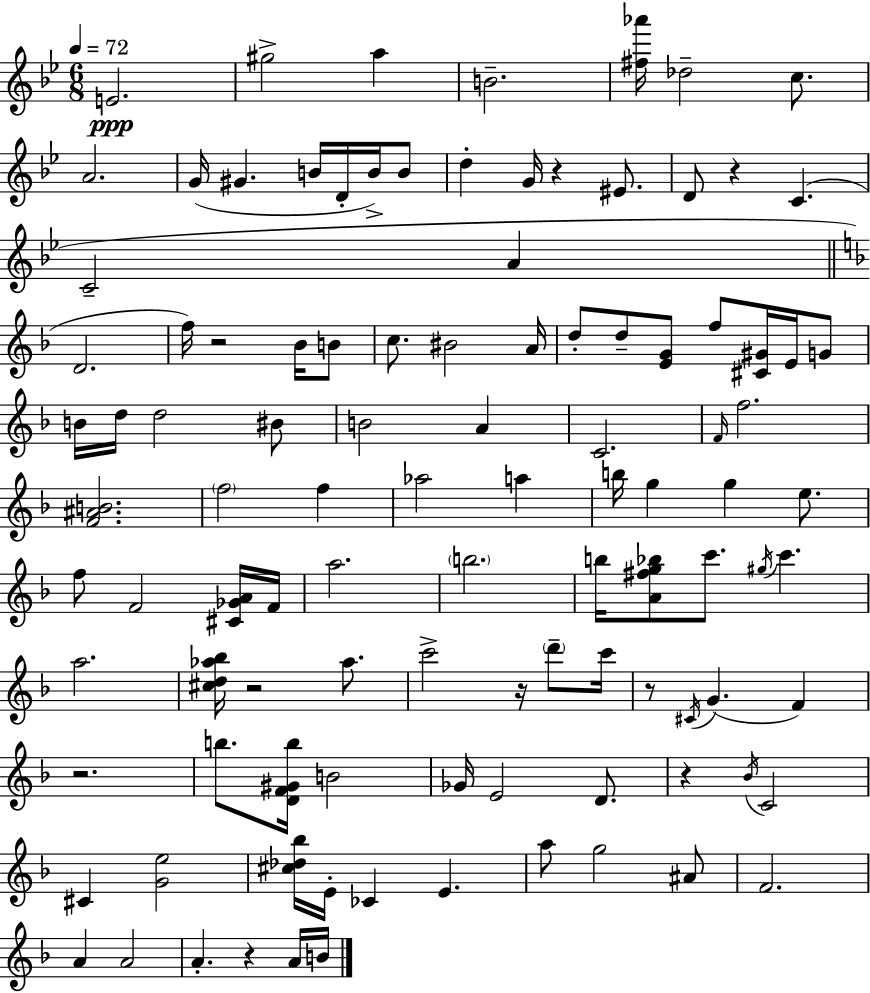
{
  \clef treble
  \numericTimeSignature
  \time 6/8
  \key bes \major
  \tempo 4 = 72
  e'2.\ppp | gis''2-> a''4 | b'2.-- | <fis'' aes'''>16 des''2-- c''8. | \break a'2. | g'16( gis'4. b'16 d'16-. b'16->) b'8 | d''4-. g'16 r4 eis'8. | d'8 r4 c'4.( | \break c'2-- a'4 | \bar "||" \break \key f \major d'2. | f''16) r2 bes'16 b'8 | c''8. bis'2 a'16 | d''8-. d''8-- <e' g'>8 f''8 <cis' gis'>16 e'16 g'8 | \break b'16 d''16 d''2 bis'8 | b'2 a'4 | c'2. | \grace { f'16 } f''2. | \break <f' ais' b'>2. | \parenthesize f''2 f''4 | aes''2 a''4 | b''16 g''4 g''4 e''8. | \break f''8 f'2 <cis' ges' a'>16 f'16 | a''2. | \parenthesize b''2. | b''16 <a' fis'' g'' bes''>8 c'''8. \acciaccatura { gis''16 } c'''4. | \break a''2. | <cis'' d'' aes'' bes''>16 r2 aes''8. | c'''2-> r16 \parenthesize d'''8-- c'''16 | r8 \acciaccatura { cis'16 }( g'4. f'4) | \break r2. | b''8. <d' f' gis' b''>16 b'2 | ges'16 e'2 d'8. | r4 \acciaccatura { bes'16 } c'2 | \break cis'4 <g' e''>2 | <cis'' des'' bes''>16 e'16-. ces'4 e'4. | a''8 g''2 ais'8 | f'2. | \break a'4 a'2 | a'4.-. r4 a'16 b'16 | \bar "|."
}